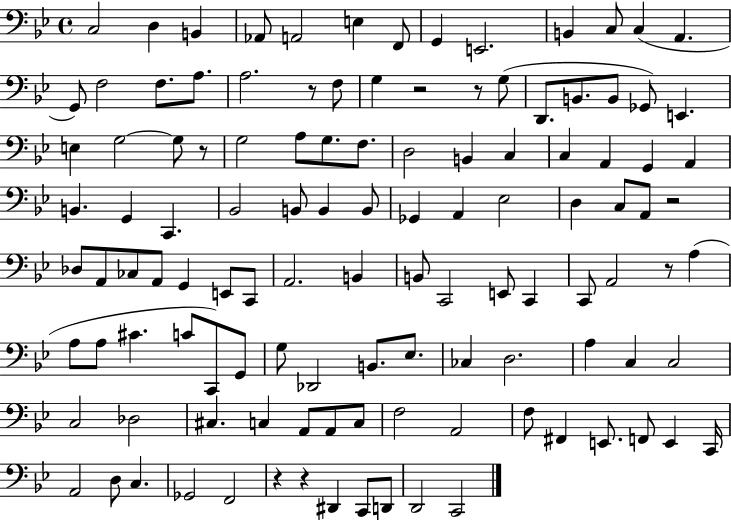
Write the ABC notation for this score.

X:1
T:
M:C
L:1/8
K:Bb clef=bass
C,4 D,2 =B,,2 | _A,, =A,,4 =E,2 F,, | G,,2 =E,,6 | =B,,2 C, (C,2 A,,3 |
G,,) F,4 F,3/2 A,3/2 | A,6 z F, | G,2 z4 z (G, | D,,3/2 =B,,3/2 =B,, _G,,) =E,,3 |
=E,2 G,4- G, z | G,4 A, G,3/2 F,3/2 | D,4 =B,,2 C,2 | C,2 A,,2 G,,2 A,,2 |
=B,,3 G,,2 C,,3 | B,,4 =B,, =B,,2 =B,, | _G,,2 A,,2 E,4 | D,2 C, A,, z4 |
_D, A,, _C, A,, G,,2 =E,, =C,, | A,,6 =B,,2 | =B,, C,,4 =E,, C,,2 | C,, A,,4 z (A,2 |
A, A, ^C3 =C =C,,) G,, | G, _D,,4 =B,,3/2 E,3/2 | _C,2 D,6 | A,2 C,2 C,4 |
C,4 _D,4 | ^C,3 =C,2 A,, A,, =C, | F,4 A,,4 | F, ^F,,2 =E,,3/2 =F,, =E,,2 C,,/2 |
A,,4 D, C,3 | _G,,4 F,,4 | z2 z2 ^D,,2 C,, =D,, | D,,4 C,,4 |]